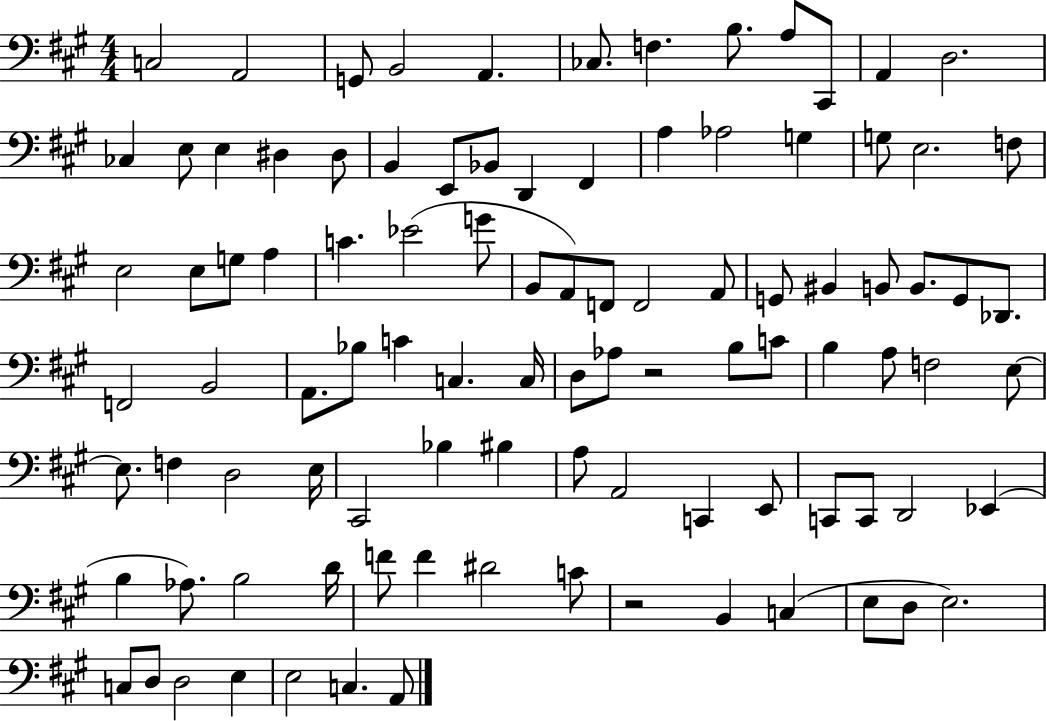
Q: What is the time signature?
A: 4/4